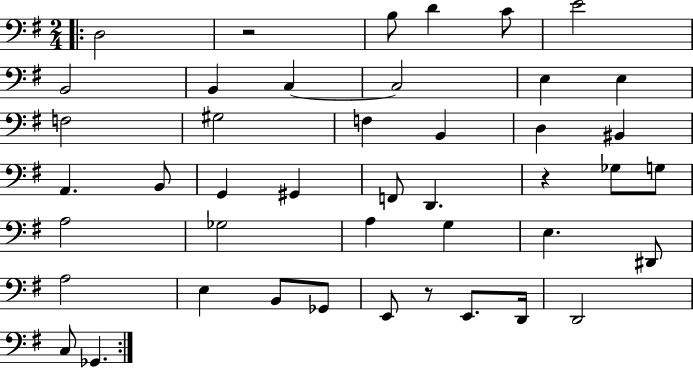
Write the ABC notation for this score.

X:1
T:
M:2/4
L:1/8
K:G clef=bass
|: D,4 | z4 | B, D2 C | E4 |
B,,4 | B,,2 C,2- | C,4 | E,2 E,2 |
=F,4 | ^G,4 | =F,2 B,,2 | D,2 ^B,,2 |
A,,3 B,, | G,,2 ^G,,2 | =F,, D,,3 | z2 _G, =G, |
A,4 | _G,4 | A,2 G,2 | E,3 ^D,, |
A,4 | E,2 B,, _G,, | E,, z E,,3/2 D,,/2 | D,,4 |
C, _G,,3 :|